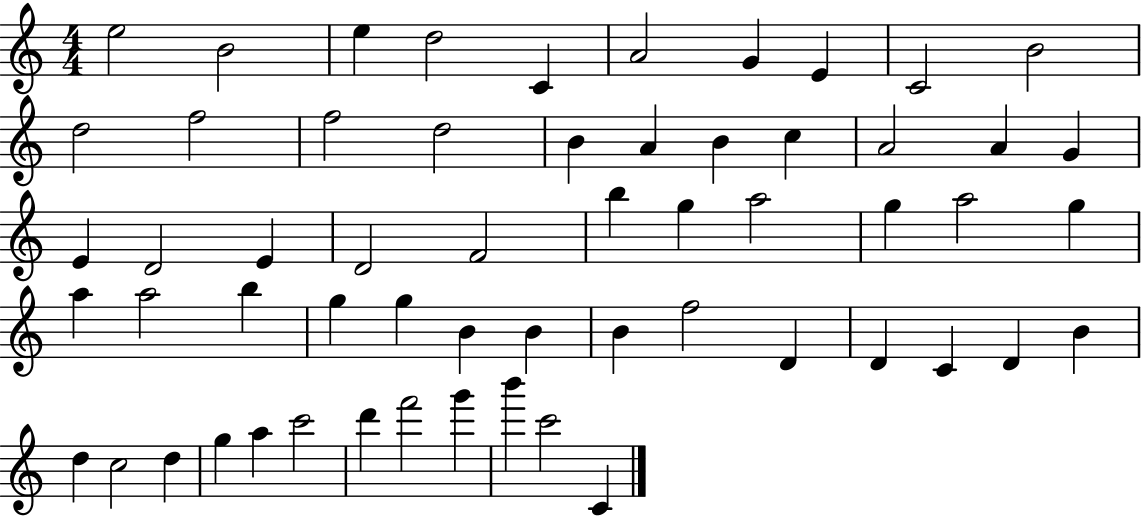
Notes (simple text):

E5/h B4/h E5/q D5/h C4/q A4/h G4/q E4/q C4/h B4/h D5/h F5/h F5/h D5/h B4/q A4/q B4/q C5/q A4/h A4/q G4/q E4/q D4/h E4/q D4/h F4/h B5/q G5/q A5/h G5/q A5/h G5/q A5/q A5/h B5/q G5/q G5/q B4/q B4/q B4/q F5/h D4/q D4/q C4/q D4/q B4/q D5/q C5/h D5/q G5/q A5/q C6/h D6/q F6/h G6/q B6/q C6/h C4/q